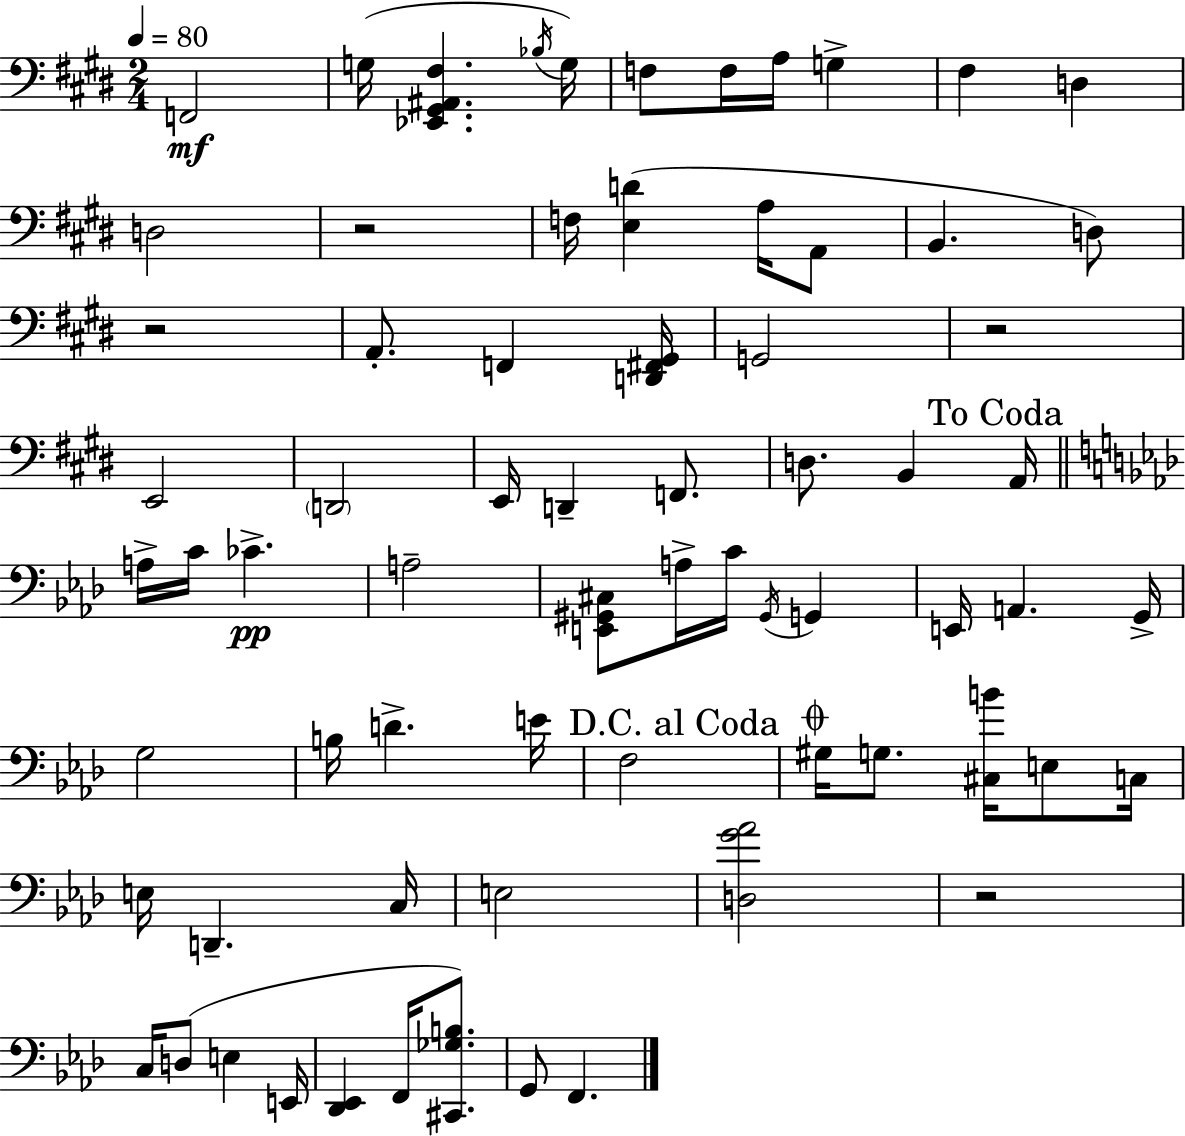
F2/h G3/s [Eb2,G#2,A#2,F#3]/q. {Bb3/s} G3/s F3/e F3/s A3/s G3/q F#3/q D3/q D3/h R/h F3/s [E3,D4]/q A3/s A2/e B2/q. D3/e R/h A2/e. F2/q [D2,F#2,G#2]/s G2/h R/h E2/h D2/h E2/s D2/q F2/e. D3/e. B2/q A2/s A3/s C4/s Cb4/q. A3/h [E2,G#2,C#3]/e A3/s C4/s {G#2/s} G2/q E2/s A2/q. G2/s G3/h B3/s D4/q. E4/s F3/h G#3/s G3/e. [C#3,B4]/s E3/e C3/s E3/s D2/q. C3/s E3/h [D3,G4,Ab4]/h R/h C3/s D3/e E3/q E2/s [Db2,Eb2]/q F2/s [C#2,Gb3,B3]/e. G2/e F2/q.